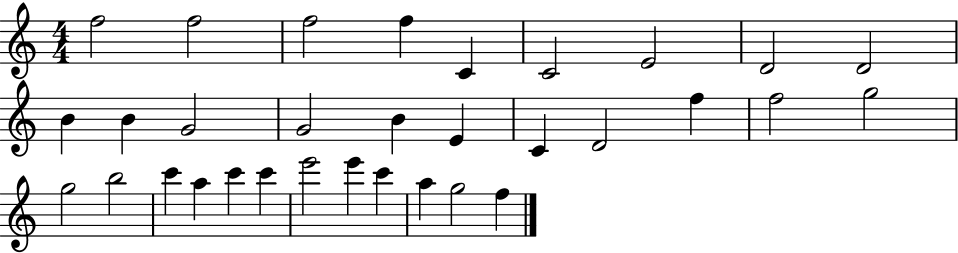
{
  \clef treble
  \numericTimeSignature
  \time 4/4
  \key c \major
  f''2 f''2 | f''2 f''4 c'4 | c'2 e'2 | d'2 d'2 | \break b'4 b'4 g'2 | g'2 b'4 e'4 | c'4 d'2 f''4 | f''2 g''2 | \break g''2 b''2 | c'''4 a''4 c'''4 c'''4 | e'''2 e'''4 c'''4 | a''4 g''2 f''4 | \break \bar "|."
}